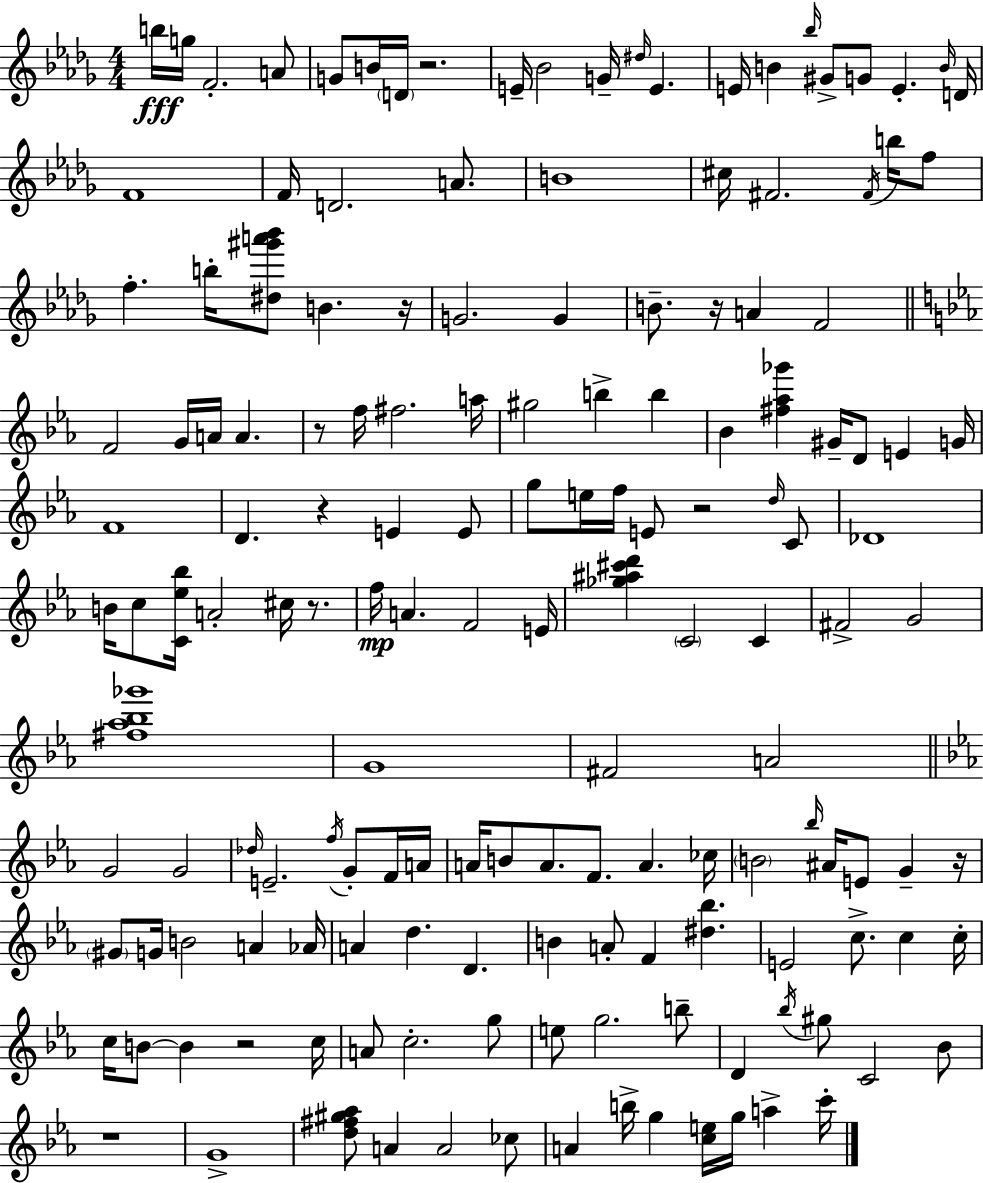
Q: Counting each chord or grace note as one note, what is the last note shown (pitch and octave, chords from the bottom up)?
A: C6